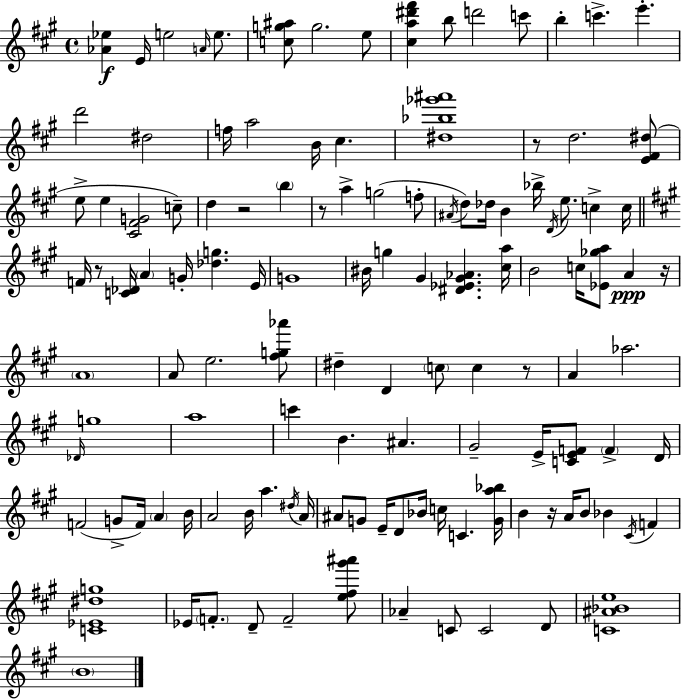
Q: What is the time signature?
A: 4/4